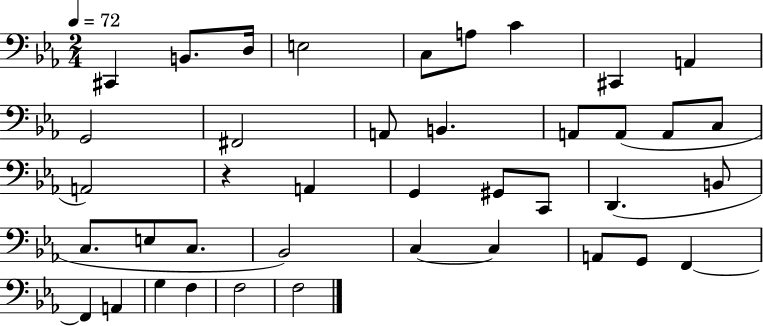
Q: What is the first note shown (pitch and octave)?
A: C#2